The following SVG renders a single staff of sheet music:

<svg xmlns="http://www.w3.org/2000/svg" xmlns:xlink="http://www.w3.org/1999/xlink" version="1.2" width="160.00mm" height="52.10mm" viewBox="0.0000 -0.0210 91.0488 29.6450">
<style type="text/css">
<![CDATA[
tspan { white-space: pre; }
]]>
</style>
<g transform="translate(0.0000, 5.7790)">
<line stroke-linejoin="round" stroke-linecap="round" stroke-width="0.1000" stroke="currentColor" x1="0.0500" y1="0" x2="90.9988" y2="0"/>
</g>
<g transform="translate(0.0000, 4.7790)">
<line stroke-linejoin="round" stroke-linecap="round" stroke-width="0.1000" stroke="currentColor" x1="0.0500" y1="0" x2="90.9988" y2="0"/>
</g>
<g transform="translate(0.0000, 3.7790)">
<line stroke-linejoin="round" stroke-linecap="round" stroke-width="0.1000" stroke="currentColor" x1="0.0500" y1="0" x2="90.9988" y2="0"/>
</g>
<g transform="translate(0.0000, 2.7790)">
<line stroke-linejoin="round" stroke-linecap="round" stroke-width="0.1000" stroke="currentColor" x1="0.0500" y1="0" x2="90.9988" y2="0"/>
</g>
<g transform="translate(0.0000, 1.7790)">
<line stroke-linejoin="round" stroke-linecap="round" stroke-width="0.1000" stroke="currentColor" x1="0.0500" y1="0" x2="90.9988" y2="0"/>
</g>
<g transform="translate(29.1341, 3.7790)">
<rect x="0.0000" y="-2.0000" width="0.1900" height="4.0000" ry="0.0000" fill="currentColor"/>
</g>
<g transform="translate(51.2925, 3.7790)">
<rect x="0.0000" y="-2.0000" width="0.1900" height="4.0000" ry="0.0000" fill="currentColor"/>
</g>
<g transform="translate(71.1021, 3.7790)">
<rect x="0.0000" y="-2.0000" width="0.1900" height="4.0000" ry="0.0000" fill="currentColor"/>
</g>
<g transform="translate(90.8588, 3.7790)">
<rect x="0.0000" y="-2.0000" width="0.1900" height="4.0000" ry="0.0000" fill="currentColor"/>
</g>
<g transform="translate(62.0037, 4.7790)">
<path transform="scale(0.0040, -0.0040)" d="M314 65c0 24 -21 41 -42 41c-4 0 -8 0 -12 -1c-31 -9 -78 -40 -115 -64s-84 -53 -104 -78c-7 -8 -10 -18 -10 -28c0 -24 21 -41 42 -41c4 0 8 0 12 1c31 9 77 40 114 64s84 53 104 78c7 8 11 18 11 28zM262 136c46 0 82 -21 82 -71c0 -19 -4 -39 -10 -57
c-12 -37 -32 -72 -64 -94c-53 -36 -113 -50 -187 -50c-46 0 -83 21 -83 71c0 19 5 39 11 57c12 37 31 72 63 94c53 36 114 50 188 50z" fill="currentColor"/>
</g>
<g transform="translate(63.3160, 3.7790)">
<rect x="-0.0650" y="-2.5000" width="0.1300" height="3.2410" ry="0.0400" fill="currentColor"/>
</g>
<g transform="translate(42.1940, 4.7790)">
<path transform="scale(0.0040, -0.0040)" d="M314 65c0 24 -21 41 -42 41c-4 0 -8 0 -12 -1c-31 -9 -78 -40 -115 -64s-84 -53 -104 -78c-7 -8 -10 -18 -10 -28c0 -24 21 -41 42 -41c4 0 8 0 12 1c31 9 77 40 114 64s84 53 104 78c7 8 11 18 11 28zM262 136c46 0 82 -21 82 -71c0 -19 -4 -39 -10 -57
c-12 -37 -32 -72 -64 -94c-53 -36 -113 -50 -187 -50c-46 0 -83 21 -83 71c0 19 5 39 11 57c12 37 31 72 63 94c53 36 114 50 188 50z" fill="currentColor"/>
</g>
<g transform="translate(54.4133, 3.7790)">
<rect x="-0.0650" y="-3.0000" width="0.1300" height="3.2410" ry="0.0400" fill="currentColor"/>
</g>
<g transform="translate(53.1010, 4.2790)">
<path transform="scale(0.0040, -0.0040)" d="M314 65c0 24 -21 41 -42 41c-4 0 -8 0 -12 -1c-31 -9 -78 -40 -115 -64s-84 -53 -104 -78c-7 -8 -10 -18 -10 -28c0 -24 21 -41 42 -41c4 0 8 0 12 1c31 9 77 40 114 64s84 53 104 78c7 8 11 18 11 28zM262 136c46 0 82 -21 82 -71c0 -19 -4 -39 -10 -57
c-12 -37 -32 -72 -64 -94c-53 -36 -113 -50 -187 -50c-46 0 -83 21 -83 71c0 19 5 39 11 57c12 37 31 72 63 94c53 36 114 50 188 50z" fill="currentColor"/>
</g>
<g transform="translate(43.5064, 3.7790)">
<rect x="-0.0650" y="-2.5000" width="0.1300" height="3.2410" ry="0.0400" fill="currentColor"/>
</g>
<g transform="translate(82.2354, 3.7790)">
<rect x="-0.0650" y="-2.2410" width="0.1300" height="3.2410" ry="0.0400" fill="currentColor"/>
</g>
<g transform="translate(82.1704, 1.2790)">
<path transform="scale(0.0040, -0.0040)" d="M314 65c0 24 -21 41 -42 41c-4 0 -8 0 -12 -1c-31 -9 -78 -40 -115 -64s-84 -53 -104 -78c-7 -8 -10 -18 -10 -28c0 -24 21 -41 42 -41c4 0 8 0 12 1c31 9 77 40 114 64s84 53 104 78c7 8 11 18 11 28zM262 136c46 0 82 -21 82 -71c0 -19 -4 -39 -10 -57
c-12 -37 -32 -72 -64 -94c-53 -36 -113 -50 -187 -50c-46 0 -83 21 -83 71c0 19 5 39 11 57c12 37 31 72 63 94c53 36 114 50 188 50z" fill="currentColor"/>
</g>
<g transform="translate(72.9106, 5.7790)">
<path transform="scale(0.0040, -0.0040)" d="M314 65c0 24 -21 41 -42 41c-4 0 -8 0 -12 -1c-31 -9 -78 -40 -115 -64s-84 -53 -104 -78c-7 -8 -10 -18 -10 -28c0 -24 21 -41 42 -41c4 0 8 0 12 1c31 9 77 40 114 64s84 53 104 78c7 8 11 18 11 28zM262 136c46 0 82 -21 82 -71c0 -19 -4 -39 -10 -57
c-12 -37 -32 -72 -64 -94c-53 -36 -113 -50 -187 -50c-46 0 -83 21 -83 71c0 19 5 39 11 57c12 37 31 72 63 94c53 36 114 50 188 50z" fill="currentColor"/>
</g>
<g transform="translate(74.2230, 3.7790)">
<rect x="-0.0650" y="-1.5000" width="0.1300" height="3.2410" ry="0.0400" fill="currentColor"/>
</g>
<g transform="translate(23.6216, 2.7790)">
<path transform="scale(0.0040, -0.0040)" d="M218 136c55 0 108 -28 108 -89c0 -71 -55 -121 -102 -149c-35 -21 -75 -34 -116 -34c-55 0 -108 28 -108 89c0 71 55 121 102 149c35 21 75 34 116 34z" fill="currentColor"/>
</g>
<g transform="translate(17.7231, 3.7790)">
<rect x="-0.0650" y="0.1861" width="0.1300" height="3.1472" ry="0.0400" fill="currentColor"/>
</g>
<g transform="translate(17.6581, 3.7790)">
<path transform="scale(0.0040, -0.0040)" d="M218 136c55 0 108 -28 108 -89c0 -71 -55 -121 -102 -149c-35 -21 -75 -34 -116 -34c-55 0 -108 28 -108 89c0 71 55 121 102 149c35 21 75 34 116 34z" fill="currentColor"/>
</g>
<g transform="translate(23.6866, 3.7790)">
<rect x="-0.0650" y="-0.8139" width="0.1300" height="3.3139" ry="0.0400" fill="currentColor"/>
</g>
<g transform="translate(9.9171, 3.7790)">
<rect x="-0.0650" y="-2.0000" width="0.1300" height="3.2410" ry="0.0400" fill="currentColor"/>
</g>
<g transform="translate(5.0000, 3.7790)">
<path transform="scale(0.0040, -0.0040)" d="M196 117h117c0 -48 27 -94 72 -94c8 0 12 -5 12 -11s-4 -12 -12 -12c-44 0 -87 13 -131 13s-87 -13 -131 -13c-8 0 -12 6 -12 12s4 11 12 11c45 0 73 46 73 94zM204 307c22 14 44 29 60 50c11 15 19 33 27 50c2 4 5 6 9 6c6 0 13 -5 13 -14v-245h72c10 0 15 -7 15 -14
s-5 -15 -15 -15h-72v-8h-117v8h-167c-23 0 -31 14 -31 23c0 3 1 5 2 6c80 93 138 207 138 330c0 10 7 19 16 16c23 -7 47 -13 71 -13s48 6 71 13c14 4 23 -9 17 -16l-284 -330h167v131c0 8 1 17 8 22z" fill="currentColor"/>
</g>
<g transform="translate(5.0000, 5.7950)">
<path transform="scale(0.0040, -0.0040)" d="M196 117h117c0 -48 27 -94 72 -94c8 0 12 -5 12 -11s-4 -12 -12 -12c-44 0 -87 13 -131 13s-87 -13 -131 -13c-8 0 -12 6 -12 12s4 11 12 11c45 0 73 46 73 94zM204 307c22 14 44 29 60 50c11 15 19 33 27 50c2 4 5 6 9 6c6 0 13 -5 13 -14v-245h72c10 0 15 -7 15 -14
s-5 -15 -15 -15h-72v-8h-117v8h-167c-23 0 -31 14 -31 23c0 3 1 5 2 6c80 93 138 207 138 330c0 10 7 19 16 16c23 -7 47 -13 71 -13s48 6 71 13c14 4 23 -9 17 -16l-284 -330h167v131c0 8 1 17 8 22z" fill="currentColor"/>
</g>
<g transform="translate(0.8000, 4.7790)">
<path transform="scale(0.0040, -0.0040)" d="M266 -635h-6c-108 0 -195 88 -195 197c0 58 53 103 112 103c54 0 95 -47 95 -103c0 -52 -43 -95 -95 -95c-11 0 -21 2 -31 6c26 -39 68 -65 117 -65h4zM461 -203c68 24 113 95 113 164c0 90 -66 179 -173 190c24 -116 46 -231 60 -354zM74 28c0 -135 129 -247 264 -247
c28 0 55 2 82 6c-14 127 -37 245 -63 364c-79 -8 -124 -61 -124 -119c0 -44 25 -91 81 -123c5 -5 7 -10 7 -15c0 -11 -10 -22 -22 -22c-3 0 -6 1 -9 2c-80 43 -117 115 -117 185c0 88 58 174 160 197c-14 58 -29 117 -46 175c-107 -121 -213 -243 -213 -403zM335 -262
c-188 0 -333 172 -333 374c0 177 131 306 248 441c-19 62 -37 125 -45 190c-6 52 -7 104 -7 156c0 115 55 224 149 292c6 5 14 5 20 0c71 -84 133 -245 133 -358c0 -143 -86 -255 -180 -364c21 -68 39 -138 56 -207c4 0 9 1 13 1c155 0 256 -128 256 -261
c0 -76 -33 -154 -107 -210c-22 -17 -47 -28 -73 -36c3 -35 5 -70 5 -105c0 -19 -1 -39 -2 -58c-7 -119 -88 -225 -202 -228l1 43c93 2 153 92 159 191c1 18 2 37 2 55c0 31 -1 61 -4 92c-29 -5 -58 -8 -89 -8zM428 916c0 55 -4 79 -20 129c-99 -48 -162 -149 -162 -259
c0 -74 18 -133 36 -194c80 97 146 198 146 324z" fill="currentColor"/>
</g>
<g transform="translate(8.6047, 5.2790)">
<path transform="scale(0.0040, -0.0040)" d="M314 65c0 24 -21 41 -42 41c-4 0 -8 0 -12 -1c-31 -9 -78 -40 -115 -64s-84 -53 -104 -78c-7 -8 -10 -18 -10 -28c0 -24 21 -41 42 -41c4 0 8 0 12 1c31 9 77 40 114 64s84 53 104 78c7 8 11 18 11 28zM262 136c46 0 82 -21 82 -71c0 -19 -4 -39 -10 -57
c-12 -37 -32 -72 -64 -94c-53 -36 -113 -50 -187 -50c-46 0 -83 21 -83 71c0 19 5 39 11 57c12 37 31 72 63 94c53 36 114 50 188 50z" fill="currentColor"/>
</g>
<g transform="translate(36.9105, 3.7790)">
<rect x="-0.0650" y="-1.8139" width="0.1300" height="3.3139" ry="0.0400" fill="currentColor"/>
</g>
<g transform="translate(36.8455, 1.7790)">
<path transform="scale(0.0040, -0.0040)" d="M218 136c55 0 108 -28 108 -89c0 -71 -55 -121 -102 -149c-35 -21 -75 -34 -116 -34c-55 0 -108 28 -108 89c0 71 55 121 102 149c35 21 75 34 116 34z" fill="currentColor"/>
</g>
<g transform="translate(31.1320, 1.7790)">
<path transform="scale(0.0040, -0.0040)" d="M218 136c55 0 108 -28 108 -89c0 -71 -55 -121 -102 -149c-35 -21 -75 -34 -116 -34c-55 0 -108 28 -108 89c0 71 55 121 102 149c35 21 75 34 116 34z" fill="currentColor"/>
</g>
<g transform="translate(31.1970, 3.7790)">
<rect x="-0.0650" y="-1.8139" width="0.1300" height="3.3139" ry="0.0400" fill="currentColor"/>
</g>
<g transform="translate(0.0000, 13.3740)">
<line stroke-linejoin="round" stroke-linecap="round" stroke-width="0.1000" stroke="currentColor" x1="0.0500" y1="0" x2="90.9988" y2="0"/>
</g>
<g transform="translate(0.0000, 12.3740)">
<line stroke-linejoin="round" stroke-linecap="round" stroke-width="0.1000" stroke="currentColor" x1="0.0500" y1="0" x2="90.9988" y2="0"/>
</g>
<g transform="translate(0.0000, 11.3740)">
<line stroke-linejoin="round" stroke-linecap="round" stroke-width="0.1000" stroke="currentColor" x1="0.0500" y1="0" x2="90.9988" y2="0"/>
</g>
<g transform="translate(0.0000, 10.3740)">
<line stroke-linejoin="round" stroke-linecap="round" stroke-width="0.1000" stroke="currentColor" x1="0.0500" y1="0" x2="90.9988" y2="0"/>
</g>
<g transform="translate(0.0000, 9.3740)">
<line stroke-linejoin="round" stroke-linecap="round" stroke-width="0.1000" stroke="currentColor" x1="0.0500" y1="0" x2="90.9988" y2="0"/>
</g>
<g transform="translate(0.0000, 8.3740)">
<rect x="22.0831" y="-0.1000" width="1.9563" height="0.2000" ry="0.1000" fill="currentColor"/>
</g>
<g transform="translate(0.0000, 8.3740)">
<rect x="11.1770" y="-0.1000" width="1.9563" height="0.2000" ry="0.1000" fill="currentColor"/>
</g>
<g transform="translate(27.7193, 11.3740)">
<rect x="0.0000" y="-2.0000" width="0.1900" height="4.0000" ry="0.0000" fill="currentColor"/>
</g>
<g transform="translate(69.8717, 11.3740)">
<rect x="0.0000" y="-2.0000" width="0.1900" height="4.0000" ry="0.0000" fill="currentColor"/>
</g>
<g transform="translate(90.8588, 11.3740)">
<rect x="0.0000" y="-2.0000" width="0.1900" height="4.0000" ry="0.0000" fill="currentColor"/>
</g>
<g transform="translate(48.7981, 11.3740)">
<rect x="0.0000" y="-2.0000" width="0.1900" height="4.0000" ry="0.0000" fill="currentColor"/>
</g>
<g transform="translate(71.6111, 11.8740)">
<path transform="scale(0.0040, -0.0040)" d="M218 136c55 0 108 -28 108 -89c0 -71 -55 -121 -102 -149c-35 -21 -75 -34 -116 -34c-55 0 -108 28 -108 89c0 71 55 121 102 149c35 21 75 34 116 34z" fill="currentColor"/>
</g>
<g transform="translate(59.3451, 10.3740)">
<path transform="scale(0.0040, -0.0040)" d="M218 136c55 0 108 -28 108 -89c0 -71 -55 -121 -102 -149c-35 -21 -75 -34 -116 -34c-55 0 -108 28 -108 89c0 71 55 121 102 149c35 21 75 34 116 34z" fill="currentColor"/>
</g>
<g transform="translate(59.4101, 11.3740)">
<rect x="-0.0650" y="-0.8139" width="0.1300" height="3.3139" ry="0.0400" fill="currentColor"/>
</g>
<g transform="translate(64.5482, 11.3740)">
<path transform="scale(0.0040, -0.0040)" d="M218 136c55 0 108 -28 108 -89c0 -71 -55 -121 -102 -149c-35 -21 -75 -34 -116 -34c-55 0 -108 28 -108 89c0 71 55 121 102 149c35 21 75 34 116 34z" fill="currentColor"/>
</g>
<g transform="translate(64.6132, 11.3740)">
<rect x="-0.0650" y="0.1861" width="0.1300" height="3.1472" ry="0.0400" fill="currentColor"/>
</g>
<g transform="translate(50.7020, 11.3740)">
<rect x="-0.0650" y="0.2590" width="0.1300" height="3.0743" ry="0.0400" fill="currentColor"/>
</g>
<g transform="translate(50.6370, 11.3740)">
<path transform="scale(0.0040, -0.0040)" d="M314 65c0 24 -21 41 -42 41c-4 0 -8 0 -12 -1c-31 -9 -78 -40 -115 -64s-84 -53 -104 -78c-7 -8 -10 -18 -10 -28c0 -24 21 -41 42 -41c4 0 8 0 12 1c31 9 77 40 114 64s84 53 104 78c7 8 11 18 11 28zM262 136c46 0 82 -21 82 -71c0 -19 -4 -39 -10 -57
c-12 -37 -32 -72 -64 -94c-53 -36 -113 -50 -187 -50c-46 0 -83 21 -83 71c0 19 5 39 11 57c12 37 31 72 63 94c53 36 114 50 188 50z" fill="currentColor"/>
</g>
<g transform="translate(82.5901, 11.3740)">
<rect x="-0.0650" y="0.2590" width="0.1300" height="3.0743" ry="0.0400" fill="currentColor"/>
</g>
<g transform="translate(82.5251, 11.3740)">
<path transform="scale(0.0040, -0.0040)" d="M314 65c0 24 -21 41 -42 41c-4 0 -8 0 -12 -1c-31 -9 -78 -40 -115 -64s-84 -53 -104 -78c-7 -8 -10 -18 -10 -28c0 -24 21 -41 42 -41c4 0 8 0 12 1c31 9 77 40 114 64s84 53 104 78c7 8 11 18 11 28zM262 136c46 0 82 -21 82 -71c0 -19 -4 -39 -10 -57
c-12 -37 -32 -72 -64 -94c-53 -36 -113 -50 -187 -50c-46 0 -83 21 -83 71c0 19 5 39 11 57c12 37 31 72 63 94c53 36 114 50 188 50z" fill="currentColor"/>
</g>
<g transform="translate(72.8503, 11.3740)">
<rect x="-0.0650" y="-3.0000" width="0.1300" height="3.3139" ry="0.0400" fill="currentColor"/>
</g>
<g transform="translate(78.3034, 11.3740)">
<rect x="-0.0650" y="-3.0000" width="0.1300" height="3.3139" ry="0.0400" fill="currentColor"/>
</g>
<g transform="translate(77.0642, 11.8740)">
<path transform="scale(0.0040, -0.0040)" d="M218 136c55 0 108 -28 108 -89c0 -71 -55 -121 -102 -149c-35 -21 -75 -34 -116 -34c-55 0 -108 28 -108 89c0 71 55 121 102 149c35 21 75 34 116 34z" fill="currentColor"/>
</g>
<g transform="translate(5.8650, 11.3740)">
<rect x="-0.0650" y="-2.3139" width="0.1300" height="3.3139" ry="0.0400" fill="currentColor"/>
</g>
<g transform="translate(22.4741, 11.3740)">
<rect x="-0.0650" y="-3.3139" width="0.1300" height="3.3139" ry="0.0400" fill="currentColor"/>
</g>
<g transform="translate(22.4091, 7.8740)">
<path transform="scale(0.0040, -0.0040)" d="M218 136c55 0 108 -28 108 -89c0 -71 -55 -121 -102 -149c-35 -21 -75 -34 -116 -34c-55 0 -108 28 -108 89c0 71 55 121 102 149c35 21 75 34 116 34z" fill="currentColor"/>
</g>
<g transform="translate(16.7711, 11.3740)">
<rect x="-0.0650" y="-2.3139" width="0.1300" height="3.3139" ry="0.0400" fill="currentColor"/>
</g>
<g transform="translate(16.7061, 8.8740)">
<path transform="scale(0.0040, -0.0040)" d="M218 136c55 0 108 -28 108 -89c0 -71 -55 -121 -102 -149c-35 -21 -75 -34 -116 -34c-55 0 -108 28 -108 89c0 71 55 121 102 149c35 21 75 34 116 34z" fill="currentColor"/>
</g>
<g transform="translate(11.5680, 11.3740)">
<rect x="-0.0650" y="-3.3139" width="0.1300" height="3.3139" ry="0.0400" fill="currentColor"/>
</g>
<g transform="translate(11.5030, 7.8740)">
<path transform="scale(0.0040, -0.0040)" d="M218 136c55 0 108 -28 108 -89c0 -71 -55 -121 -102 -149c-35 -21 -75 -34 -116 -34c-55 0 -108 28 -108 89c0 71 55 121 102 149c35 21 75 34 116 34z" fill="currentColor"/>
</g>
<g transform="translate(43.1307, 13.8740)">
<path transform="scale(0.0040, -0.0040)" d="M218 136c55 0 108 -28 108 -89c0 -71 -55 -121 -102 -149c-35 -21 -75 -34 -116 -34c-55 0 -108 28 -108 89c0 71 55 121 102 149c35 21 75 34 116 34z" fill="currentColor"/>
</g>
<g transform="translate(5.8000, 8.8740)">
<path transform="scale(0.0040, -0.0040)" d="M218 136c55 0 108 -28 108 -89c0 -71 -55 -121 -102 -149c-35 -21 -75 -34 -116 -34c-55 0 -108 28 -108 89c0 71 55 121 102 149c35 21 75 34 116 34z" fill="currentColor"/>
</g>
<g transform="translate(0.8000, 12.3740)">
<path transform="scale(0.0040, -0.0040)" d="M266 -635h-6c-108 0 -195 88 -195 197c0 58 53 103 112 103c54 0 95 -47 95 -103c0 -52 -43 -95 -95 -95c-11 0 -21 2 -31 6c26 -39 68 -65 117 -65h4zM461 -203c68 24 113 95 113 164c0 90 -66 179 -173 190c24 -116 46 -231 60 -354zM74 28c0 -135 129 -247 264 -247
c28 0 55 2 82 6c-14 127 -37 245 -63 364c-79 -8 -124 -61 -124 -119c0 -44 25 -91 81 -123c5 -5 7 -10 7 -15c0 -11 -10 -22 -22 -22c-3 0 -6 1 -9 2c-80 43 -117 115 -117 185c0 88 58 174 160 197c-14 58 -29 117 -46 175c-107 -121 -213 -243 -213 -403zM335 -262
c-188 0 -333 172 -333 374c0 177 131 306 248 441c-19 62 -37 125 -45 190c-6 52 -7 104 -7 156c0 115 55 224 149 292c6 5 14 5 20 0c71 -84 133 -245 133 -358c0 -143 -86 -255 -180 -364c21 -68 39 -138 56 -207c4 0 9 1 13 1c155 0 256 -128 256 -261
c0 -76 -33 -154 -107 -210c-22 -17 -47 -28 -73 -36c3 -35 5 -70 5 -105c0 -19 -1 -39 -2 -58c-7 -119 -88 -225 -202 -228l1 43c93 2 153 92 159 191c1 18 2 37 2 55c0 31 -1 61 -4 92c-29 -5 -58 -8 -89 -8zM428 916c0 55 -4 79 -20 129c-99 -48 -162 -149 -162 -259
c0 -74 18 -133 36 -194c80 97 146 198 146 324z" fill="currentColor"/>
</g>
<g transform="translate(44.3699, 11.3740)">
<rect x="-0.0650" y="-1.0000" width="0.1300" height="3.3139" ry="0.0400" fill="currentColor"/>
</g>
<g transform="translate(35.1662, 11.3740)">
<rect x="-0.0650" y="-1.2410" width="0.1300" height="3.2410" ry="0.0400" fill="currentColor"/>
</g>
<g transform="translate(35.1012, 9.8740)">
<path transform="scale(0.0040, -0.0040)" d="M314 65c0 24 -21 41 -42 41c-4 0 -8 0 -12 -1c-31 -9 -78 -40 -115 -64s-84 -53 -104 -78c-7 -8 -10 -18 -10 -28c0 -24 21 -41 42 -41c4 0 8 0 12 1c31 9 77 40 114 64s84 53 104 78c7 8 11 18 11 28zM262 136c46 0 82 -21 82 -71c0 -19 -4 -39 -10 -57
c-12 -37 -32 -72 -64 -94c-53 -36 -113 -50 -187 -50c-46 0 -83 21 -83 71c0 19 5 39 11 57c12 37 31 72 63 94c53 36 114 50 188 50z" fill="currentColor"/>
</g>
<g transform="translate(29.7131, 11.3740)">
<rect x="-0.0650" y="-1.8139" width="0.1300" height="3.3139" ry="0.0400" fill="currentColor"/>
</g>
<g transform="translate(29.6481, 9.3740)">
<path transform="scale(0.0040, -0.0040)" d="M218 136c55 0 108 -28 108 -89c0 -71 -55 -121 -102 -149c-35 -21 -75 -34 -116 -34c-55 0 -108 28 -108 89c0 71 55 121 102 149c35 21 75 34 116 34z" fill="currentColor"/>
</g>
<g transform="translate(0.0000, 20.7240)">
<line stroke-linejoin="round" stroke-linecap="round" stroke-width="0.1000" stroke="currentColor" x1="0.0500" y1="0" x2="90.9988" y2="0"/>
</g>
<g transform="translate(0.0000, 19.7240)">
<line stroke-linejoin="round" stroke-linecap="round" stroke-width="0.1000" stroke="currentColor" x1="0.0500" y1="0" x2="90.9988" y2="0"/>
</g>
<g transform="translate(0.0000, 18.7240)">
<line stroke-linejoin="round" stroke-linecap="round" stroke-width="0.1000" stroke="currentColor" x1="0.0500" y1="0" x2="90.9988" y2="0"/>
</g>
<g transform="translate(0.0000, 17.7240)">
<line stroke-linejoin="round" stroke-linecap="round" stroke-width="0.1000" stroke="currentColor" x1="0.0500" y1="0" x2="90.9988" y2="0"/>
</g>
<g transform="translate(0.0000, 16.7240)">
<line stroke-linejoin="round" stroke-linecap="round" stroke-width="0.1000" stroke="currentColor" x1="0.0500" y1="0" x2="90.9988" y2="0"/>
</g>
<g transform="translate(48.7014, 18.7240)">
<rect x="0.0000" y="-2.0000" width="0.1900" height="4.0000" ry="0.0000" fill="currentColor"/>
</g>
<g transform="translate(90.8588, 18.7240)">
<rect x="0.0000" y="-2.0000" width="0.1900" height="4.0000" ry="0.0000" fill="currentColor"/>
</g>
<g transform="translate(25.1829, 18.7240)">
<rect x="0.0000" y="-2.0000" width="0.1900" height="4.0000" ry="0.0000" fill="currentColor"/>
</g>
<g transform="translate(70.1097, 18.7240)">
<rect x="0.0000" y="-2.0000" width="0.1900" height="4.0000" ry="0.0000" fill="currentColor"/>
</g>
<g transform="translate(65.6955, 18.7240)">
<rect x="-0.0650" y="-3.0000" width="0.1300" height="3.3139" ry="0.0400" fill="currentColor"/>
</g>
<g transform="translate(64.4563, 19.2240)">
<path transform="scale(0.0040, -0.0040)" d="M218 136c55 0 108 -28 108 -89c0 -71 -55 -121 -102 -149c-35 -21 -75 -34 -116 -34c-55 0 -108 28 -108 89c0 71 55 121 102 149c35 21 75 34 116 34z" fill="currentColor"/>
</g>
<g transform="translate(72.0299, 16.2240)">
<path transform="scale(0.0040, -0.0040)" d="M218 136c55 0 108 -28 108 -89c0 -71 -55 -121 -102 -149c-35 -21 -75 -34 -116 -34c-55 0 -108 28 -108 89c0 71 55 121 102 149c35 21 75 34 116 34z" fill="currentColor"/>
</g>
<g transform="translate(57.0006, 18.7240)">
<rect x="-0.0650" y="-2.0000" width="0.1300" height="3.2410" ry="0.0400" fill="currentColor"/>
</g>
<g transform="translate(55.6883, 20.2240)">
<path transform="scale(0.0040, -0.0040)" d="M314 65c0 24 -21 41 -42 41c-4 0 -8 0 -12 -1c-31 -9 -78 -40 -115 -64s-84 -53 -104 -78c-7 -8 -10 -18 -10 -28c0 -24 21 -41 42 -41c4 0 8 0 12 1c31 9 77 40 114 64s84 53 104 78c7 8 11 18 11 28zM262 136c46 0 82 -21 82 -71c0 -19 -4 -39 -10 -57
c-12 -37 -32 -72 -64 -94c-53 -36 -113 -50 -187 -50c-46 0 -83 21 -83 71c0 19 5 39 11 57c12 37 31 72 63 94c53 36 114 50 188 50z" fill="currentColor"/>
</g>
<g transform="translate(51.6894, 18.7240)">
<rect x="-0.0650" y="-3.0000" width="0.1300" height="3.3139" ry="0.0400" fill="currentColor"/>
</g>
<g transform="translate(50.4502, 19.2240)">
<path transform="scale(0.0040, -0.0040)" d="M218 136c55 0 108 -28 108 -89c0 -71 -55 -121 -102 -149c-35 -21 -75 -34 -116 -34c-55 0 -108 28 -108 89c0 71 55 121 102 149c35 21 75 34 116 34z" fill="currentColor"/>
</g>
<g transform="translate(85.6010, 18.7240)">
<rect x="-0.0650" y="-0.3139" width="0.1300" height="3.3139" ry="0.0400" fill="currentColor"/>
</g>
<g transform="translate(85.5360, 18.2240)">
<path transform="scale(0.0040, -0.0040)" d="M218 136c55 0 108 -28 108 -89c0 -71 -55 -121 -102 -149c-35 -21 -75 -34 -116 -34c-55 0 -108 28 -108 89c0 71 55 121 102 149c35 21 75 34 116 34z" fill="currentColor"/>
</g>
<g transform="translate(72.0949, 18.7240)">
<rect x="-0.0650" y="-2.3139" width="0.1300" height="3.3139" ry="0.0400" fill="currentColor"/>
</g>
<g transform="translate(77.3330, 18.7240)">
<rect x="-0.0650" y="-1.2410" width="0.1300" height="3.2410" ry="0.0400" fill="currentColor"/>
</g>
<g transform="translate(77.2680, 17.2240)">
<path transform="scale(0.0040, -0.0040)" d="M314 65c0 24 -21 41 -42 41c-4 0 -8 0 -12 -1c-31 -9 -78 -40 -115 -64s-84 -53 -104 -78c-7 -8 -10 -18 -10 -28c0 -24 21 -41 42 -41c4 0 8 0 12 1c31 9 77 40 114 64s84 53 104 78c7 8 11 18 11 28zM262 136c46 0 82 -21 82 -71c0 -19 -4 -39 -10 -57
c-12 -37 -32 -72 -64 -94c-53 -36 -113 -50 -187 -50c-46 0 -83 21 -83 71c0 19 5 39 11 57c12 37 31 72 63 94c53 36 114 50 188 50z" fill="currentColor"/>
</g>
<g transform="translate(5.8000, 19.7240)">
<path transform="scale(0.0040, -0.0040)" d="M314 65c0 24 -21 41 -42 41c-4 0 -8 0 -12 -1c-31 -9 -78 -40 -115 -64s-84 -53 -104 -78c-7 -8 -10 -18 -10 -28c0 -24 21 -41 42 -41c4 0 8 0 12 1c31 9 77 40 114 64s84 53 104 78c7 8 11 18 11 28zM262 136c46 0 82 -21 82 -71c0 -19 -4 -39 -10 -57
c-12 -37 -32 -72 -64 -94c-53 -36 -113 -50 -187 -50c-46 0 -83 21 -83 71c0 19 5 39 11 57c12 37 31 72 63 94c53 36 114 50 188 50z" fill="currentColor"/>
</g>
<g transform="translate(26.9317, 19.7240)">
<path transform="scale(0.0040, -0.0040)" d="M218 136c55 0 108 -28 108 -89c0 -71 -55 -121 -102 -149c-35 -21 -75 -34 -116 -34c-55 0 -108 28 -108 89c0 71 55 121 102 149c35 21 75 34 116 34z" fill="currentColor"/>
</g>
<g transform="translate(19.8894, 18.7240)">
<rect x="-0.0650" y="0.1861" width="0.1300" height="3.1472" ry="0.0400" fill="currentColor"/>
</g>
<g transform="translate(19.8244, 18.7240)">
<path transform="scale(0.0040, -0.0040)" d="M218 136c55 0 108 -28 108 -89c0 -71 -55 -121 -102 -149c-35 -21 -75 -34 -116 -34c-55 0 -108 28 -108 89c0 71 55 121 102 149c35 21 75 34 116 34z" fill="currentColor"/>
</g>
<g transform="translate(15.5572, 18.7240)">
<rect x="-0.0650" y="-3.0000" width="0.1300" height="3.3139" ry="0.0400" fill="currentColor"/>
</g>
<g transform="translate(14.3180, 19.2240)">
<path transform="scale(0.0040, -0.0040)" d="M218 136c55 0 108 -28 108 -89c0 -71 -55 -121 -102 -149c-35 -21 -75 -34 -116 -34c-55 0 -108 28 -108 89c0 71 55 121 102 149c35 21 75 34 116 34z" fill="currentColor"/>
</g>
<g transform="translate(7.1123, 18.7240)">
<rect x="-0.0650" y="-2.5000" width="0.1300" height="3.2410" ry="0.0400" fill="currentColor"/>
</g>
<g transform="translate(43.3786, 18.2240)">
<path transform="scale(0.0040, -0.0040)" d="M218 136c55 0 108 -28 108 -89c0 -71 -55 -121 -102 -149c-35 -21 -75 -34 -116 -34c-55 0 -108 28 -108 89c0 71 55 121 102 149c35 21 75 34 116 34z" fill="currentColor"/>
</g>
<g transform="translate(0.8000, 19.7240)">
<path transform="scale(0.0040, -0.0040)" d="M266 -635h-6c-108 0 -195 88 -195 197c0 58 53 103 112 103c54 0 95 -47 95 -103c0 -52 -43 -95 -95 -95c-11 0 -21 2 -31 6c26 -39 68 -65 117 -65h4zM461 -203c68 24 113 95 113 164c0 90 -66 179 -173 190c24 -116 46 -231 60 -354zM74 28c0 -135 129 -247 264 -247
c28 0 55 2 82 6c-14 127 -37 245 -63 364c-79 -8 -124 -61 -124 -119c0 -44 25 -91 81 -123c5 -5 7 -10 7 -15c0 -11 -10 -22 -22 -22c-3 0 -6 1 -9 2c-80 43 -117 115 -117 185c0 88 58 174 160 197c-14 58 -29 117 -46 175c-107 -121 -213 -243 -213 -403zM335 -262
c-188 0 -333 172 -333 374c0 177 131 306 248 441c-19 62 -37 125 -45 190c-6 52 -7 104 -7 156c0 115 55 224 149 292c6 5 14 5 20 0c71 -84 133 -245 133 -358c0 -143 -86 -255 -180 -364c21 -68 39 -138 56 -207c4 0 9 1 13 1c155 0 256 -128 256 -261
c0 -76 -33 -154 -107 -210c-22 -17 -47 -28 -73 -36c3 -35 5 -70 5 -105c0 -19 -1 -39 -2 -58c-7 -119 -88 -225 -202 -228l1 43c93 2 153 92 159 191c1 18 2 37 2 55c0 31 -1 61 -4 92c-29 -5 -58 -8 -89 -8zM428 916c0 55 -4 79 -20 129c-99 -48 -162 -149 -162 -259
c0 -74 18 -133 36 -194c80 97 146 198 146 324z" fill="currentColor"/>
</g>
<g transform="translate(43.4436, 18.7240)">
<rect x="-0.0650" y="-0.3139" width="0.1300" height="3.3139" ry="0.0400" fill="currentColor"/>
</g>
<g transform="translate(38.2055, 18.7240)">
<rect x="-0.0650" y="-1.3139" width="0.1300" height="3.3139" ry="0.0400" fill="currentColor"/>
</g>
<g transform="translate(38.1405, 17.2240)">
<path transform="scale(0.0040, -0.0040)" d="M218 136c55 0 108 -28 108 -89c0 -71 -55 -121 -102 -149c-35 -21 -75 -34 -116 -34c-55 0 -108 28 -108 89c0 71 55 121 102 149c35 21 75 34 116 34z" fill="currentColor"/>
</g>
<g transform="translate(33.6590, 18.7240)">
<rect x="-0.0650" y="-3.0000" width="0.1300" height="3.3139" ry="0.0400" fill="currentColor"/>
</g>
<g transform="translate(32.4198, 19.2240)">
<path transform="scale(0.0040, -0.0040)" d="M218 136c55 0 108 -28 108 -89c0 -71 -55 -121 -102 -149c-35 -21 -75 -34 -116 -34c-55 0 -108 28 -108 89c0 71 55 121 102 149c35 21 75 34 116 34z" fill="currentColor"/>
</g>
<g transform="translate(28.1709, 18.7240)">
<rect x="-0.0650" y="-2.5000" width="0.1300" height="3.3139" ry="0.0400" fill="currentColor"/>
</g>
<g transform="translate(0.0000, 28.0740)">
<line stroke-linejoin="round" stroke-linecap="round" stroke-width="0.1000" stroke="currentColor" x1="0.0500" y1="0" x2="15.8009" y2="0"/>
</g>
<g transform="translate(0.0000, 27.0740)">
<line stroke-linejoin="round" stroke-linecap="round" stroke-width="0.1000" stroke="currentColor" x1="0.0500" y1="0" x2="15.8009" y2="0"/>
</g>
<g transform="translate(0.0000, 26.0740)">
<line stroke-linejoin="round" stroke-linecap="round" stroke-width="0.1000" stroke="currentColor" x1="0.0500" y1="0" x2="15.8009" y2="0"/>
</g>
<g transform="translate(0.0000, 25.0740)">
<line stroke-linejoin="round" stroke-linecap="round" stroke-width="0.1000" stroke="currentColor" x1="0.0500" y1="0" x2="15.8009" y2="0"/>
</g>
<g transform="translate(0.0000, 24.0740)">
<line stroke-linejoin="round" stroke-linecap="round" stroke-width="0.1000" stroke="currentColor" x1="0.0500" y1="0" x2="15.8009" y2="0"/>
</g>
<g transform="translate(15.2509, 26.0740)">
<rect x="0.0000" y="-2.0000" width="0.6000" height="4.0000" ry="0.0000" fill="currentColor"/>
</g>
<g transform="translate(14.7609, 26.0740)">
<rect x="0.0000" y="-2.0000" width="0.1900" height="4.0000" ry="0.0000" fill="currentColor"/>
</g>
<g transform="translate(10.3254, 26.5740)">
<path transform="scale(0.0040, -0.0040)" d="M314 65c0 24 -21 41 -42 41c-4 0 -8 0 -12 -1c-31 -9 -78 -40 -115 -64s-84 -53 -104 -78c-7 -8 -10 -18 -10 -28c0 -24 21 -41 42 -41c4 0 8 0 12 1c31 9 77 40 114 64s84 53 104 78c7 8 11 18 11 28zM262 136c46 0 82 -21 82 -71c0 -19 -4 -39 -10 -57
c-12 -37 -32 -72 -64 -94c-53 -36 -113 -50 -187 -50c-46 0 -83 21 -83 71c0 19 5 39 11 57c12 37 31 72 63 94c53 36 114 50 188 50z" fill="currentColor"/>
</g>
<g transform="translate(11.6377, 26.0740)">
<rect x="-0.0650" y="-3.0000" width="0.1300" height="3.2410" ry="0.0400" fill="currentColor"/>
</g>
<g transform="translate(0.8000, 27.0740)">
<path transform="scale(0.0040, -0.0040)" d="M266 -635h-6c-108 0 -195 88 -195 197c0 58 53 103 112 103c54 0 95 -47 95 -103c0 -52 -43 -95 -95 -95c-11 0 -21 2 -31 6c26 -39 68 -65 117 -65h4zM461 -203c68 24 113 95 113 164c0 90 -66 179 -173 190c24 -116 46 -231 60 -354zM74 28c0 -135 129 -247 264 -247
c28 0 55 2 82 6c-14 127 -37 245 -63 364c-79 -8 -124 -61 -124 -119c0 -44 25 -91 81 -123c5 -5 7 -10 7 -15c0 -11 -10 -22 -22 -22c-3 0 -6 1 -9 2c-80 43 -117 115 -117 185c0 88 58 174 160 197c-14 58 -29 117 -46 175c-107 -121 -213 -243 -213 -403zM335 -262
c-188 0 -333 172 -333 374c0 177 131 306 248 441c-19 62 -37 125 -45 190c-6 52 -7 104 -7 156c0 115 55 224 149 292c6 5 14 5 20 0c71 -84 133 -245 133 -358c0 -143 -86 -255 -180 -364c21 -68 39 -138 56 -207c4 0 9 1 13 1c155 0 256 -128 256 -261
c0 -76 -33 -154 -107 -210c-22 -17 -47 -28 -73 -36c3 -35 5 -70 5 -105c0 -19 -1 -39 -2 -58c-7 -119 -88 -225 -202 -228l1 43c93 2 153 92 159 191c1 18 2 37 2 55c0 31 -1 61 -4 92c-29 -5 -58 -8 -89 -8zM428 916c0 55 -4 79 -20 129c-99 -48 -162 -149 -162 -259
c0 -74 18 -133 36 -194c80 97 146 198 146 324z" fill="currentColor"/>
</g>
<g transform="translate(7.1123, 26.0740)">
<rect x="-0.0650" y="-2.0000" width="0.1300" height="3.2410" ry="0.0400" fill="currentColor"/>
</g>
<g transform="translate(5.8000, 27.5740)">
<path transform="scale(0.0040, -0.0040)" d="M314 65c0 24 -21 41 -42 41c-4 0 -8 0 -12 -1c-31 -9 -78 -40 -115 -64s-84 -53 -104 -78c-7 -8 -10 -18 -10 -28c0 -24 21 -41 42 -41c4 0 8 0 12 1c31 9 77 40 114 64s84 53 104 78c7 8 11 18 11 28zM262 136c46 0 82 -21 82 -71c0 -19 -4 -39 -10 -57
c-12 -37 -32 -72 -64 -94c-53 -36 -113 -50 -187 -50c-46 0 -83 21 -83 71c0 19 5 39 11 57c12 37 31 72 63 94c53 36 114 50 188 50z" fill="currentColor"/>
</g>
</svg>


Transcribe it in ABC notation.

X:1
T:
M:4/4
L:1/8
K:C
F4 B2 d2 | f2 f2 G4 | A4 G4 | E4 g4 |
g2 b2 g2 b2 | f2 e4 D2 | B4 d2 B2 | A2 A2 B4 |
G4 A2 B2 | G2 A2 e2 c2 | A2 F4 A2 | g2 e4 c2 |
F4 A4 |]